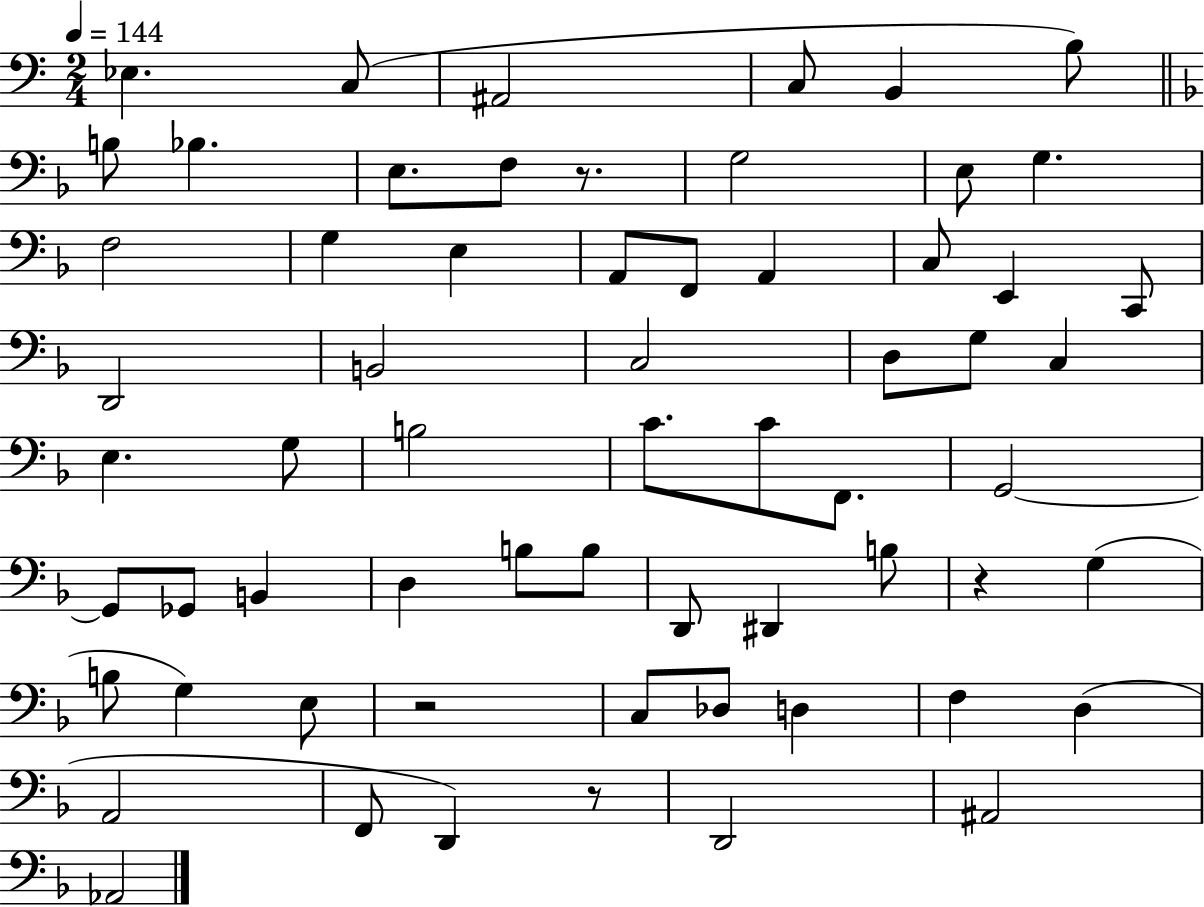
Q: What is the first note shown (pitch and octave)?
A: Eb3